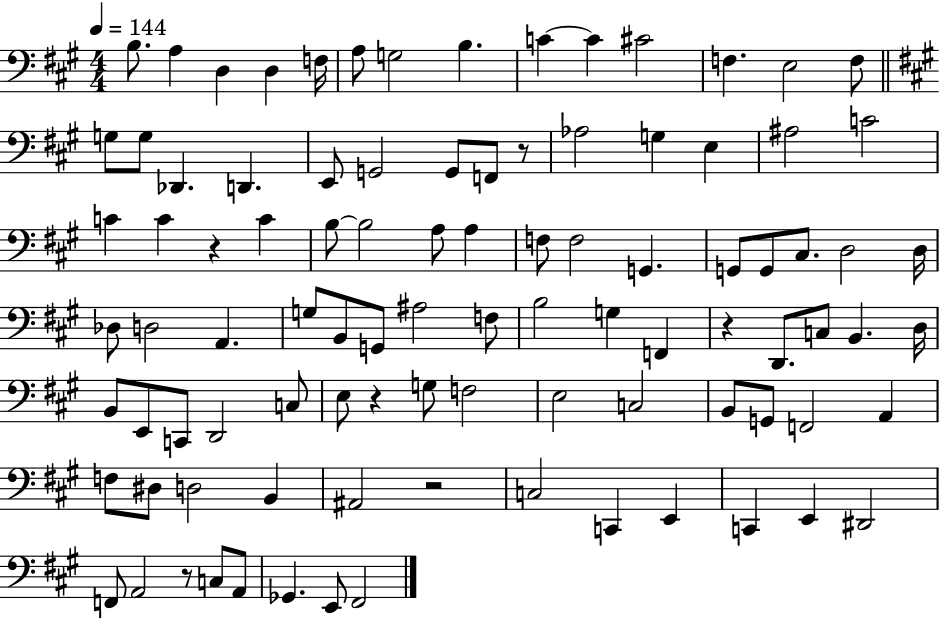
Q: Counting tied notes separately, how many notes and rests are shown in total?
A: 95